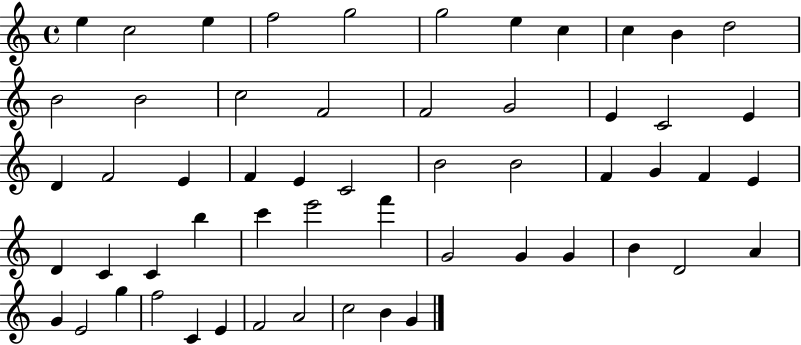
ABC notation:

X:1
T:
M:C
L:1/8
K:C
e2 c4 e2 | f4 g4 | g4 e2 c2 | c2 B2 d4 |
B4 B4 | c4 F4 | F4 G4 | E2 C4 E2 |
D2 F4 E2 | F2 E2 C4 | B4 B4 | F2 G2 F2 E2 |
D2 C2 C2 b2 | c'2 e'4 f'2 | G4 G2 G2 | B2 D4 A2 |
G2 E4 g2 | f4 C2 E2 | F4 A4 | c4 B2 G2 |]